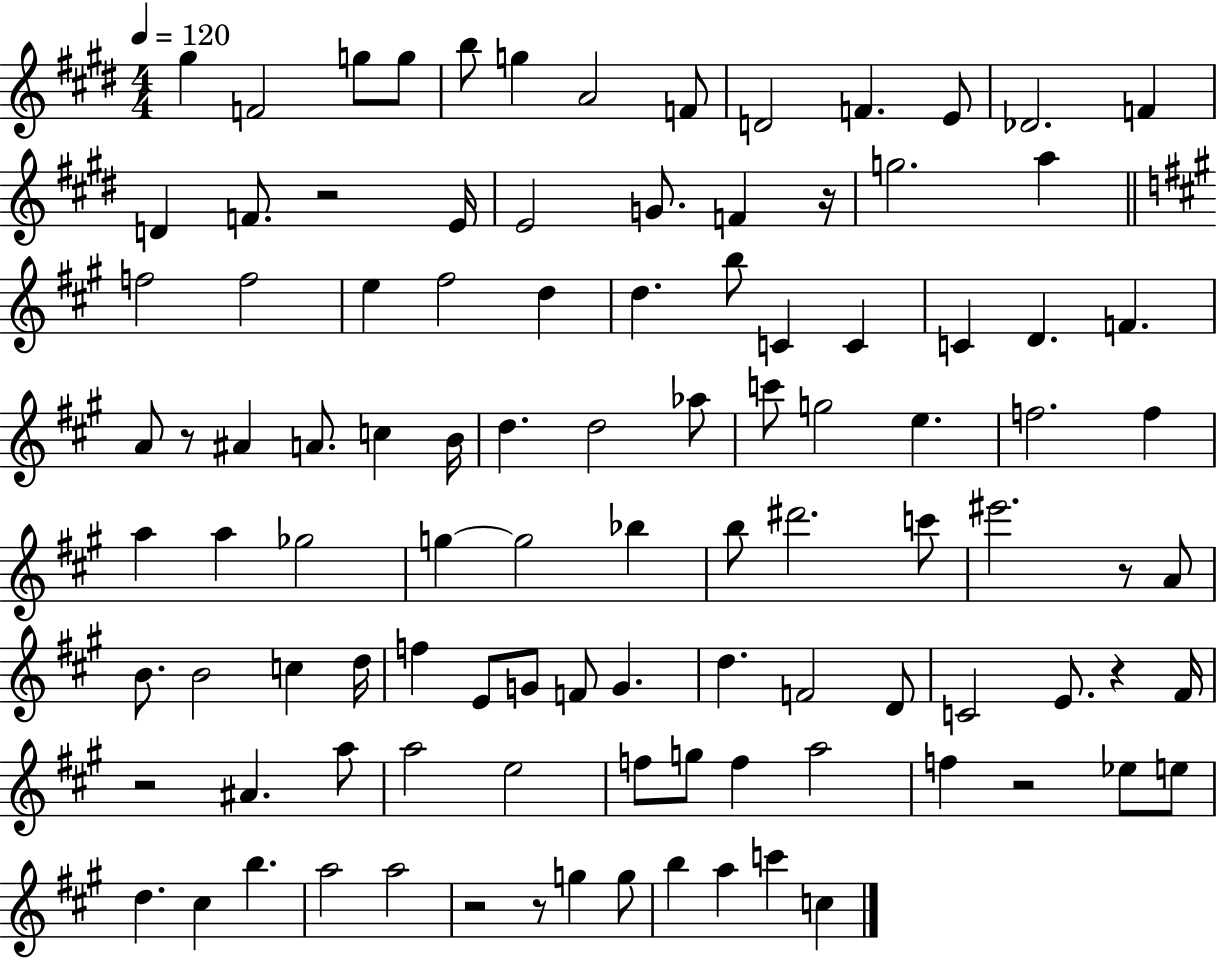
X:1
T:
M:4/4
L:1/8
Q:1/4=120
K:E
g2 =F4 =g =g | b =g2 A4 =F | =D4 =F3 E | _D6 =F2 |
=D2 =F3/2 z4 E/2 | E4 =G3/2 =F2 z/2 | =g6 a2 ||
K:A
=f4 =f4 | e2 f4 d2 | d3 b =C2 =C2 | =C2 D3 =F3 |
A z ^A2 =A3/2 =c2 B/2 | d3 d4 _a | =c' =g4 e3 | =f6 =f2 |
a2 a2 _g4 | =g2- =g4 _b2 | b ^d'6 =c' | ^e'6 z A |
B3/2 B4 =c2 d/2 | =f2 E =G =F =G3 | d3 =F4 D | =C4 E3/2 z2 F/2 |
z4 ^A3 =a | a4 e4 | =f =g =f2 a4 | =f2 z4 _e =e |
d3 c2 b3 | a4 a4 | z4 z =g2 =g | b2 a2 =c'2 =c2 |]